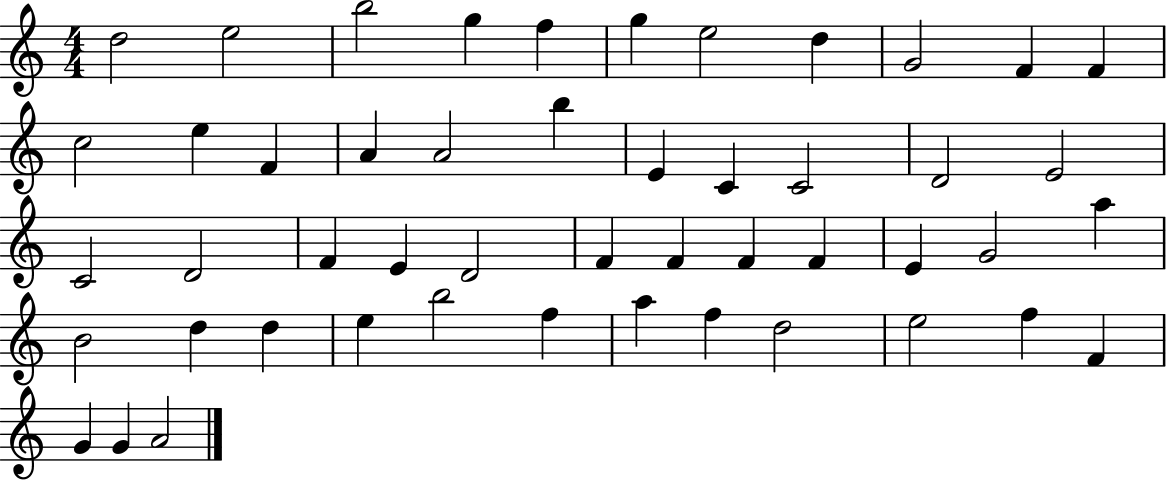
X:1
T:
M:4/4
L:1/8
K:C
d4 e4 | b4 g2 f2 | g2 e4 d2 | G4 F2 F2 |
c4 e2 F2 | A2 A4 b2 | E2 C2 C4 | D4 E4 |
C4 D4 | F2 E2 D4 | F2 F2 F2 F2 | E2 G4 a2 |
B4 d2 d2 | e2 b4 f2 | a2 f2 d4 | e4 f2 F2 |
G2 G2 A4 |]